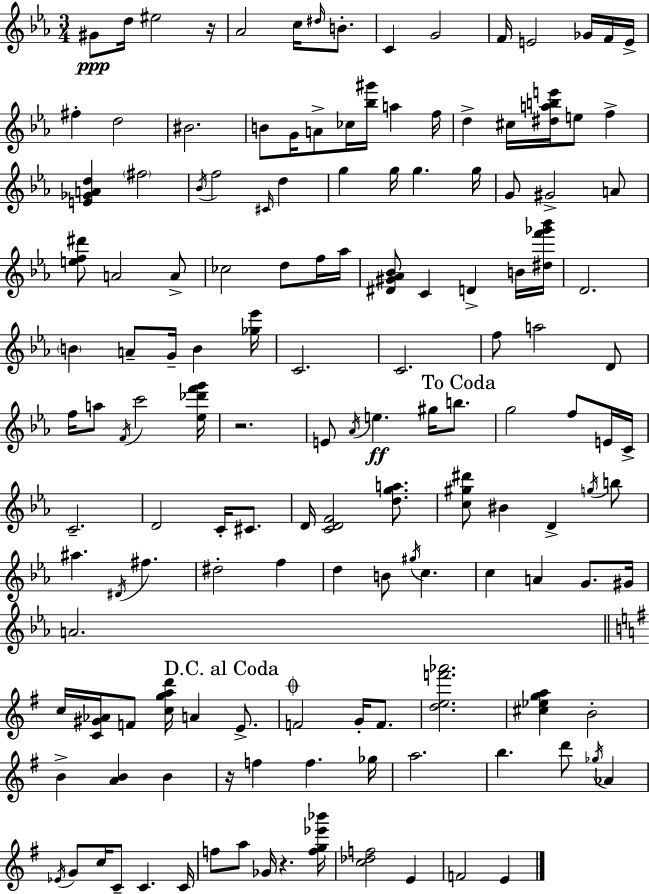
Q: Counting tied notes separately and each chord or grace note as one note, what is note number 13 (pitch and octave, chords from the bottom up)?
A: F4